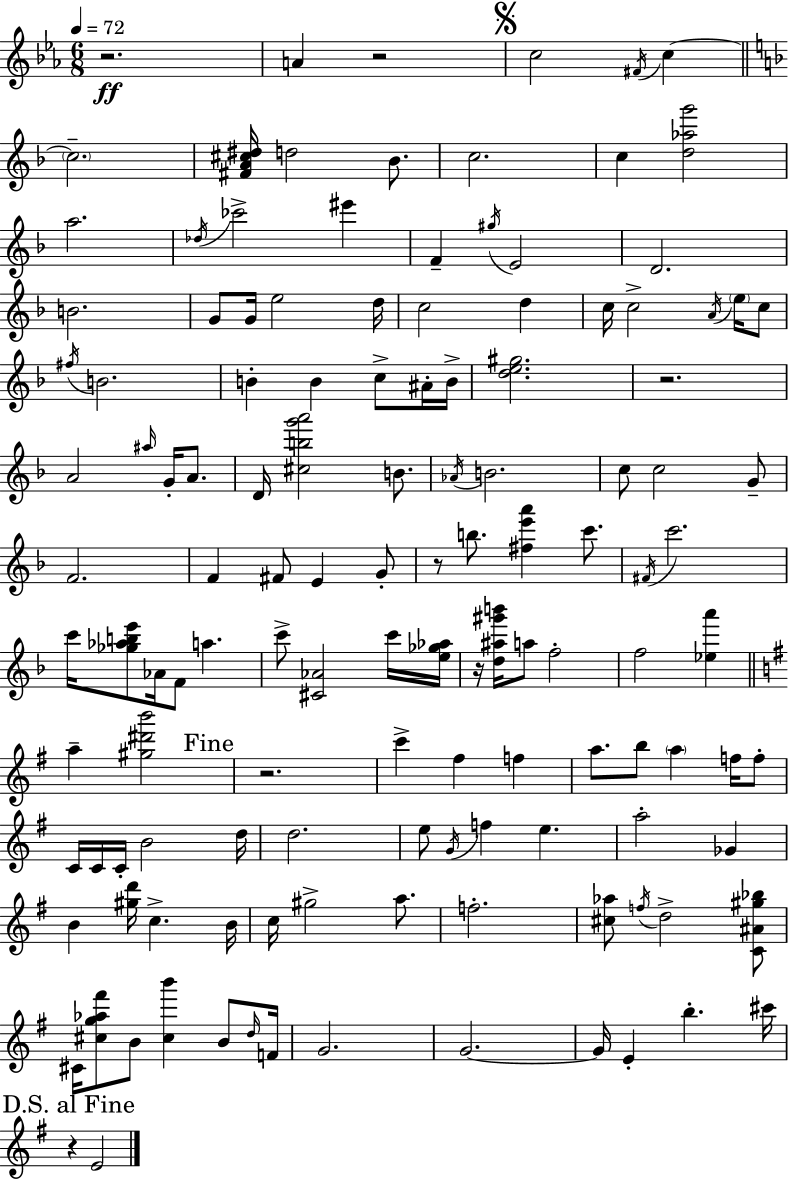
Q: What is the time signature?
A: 6/8